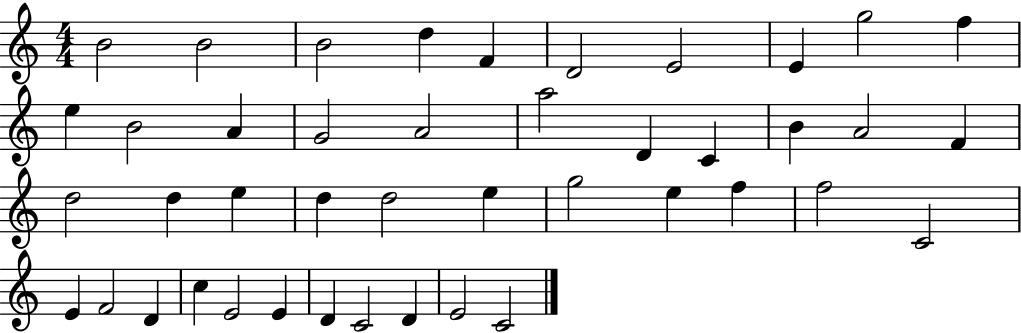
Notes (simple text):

B4/h B4/h B4/h D5/q F4/q D4/h E4/h E4/q G5/h F5/q E5/q B4/h A4/q G4/h A4/h A5/h D4/q C4/q B4/q A4/h F4/q D5/h D5/q E5/q D5/q D5/h E5/q G5/h E5/q F5/q F5/h C4/h E4/q F4/h D4/q C5/q E4/h E4/q D4/q C4/h D4/q E4/h C4/h